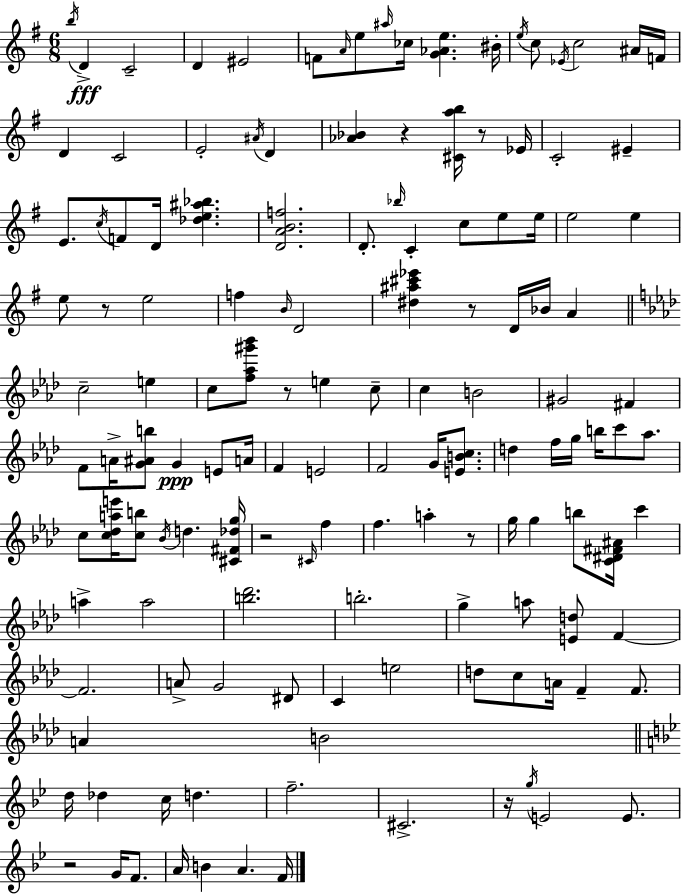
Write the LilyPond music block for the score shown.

{
  \clef treble
  \numericTimeSignature
  \time 6/8
  \key e \minor
  \acciaccatura { b''16 }\fff d'4-> c'2-- | d'4 eis'2 | f'8 \grace { a'16 } e''8 \grace { ais''16 } ces''16 <g' aes' e''>4. bis'16-. | \acciaccatura { e''16 } c''8 \acciaccatura { ees'16 } c''2 ais'16 f'16 | \break d'4 c'2 | e'2-. \acciaccatura { ais'16 } d'4 | <aes' bes'>4 r4 <cis' a'' b''>16 r8 ees'16 | c'2-. eis'4-- | \break e'8. \acciaccatura { c''16 } f'8 d'16 <des'' e'' ais'' bes''>4. | <d' a' b' f''>2. | d'8.-. \grace { bes''16 } c'4-. c''8 e''8 e''16 | e''2 e''4 | \break e''8 r8 e''2 | f''4 \grace { b'16 } d'2 | <dis'' ais'' cis''' ees'''>4 r8 d'16 bes'16 a'4 | \bar "||" \break \key aes \major c''2-- e''4 | c''8 <f'' aes'' gis''' bes'''>8 r8 e''4 c''8-- | c''4 b'2 | gis'2 fis'4 | \break f'8 a'16-> <g' ais' b''>8 g'4\ppp e'8 a'16 | f'4 e'2 | f'2 g'16 <e' b' c''>8. | d''4 f''16 g''16 b''16 c'''8 aes''8. | \break c''8 <c'' des'' a'' e'''>16 <c'' b''>8 \acciaccatura { bes'16 } d''4. <cis' fis' des'' g''>16 | r2 \grace { cis'16 } f''4 | f''4. a''4-. r8 | g''16 g''4 b''8 <c' dis' fis' ais'>16 c'''4 | \break a''4-> a''2 | <b'' des'''>2. | b''2.-. | g''4-> a''8 <e' d''>8 f'4~ | \break f'2. | a'8-> g'2 dis'8 | c'4 e''2 | d''8 c''8 a'16 f'4-- f'8. | \break a'4 b'2 | \bar "||" \break \key g \minor d''16 des''4 c''16 d''4. | f''2.-- | cis'2.-> | r16 \acciaccatura { g''16 } e'2 e'8. | \break r2 g'16 f'8. | a'16 b'4 a'4. f'16 | \bar "|."
}